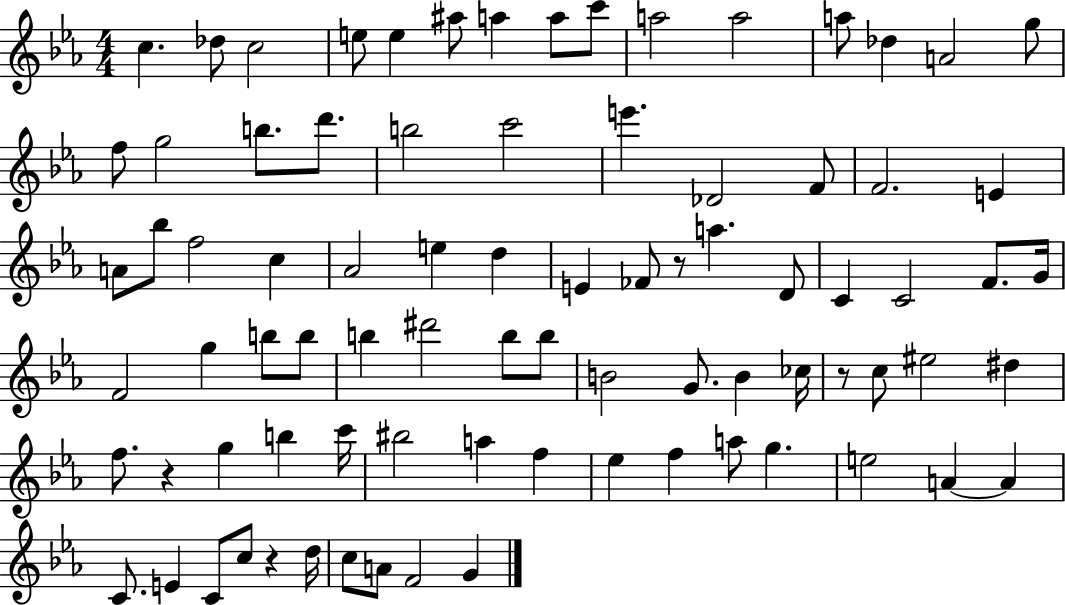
{
  \clef treble
  \numericTimeSignature
  \time 4/4
  \key ees \major
  c''4. des''8 c''2 | e''8 e''4 ais''8 a''4 a''8 c'''8 | a''2 a''2 | a''8 des''4 a'2 g''8 | \break f''8 g''2 b''8. d'''8. | b''2 c'''2 | e'''4. des'2 f'8 | f'2. e'4 | \break a'8 bes''8 f''2 c''4 | aes'2 e''4 d''4 | e'4 fes'8 r8 a''4. d'8 | c'4 c'2 f'8. g'16 | \break f'2 g''4 b''8 b''8 | b''4 dis'''2 b''8 b''8 | b'2 g'8. b'4 ces''16 | r8 c''8 eis''2 dis''4 | \break f''8. r4 g''4 b''4 c'''16 | bis''2 a''4 f''4 | ees''4 f''4 a''8 g''4. | e''2 a'4~ a'4 | \break c'8. e'4 c'8 c''8 r4 d''16 | c''8 a'8 f'2 g'4 | \bar "|."
}